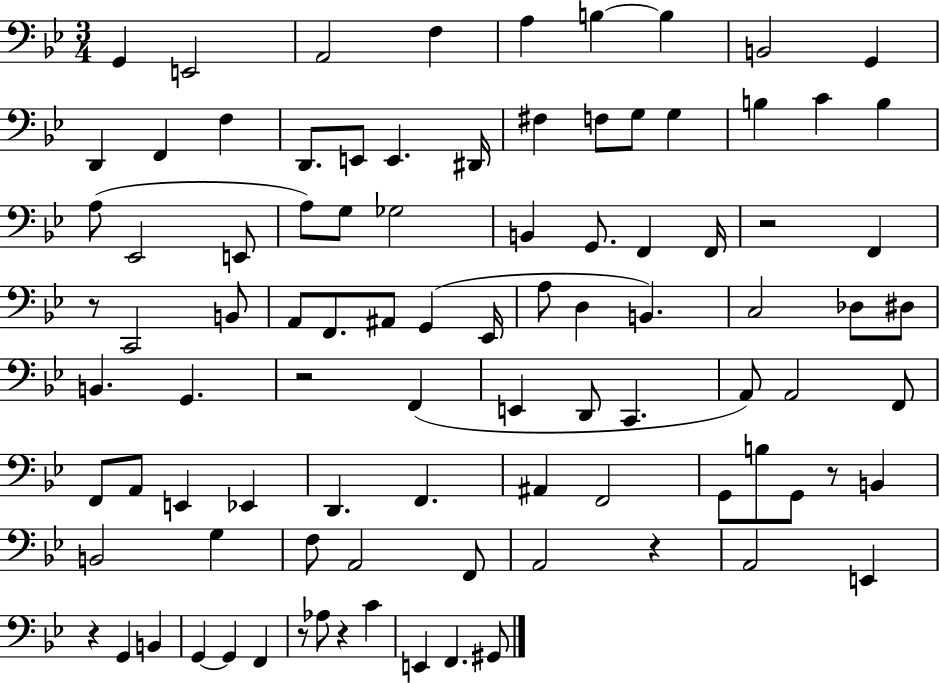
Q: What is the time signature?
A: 3/4